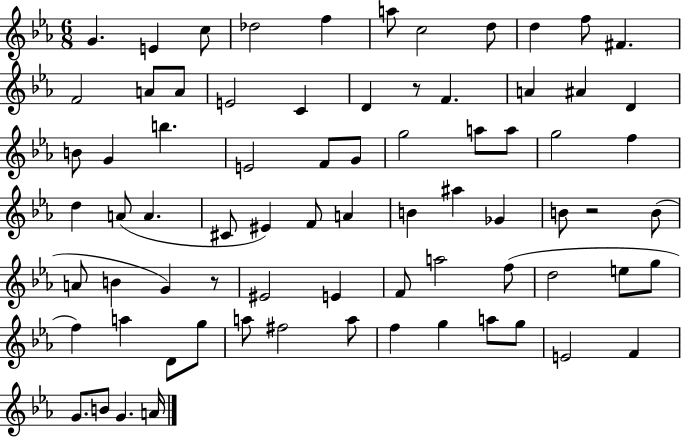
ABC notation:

X:1
T:
M:6/8
L:1/8
K:Eb
G3 =E2 c | _d4 f2 | =a c4 d | d2 f ^F3 |
F4 =A =A | =E4 C2 | D2 z F3 | =A2 ^A2 D2 |
=B G2 =b3 | =E4 F G | g4 =a =a | g4 f2 |
d2 (=A =A3 | ^C ^E2) F =A2 | =B2 ^a2 _G2 | =B z4 (=B |
=A =B2 G2) z | ^E4 =E2 | F =a4 (f | d4 =e g |
f2) =a2 D g | =a ^f4 =a | f2 g2 =a g | =E4 F2 |
G3/2 =B G3 =A/2 |]